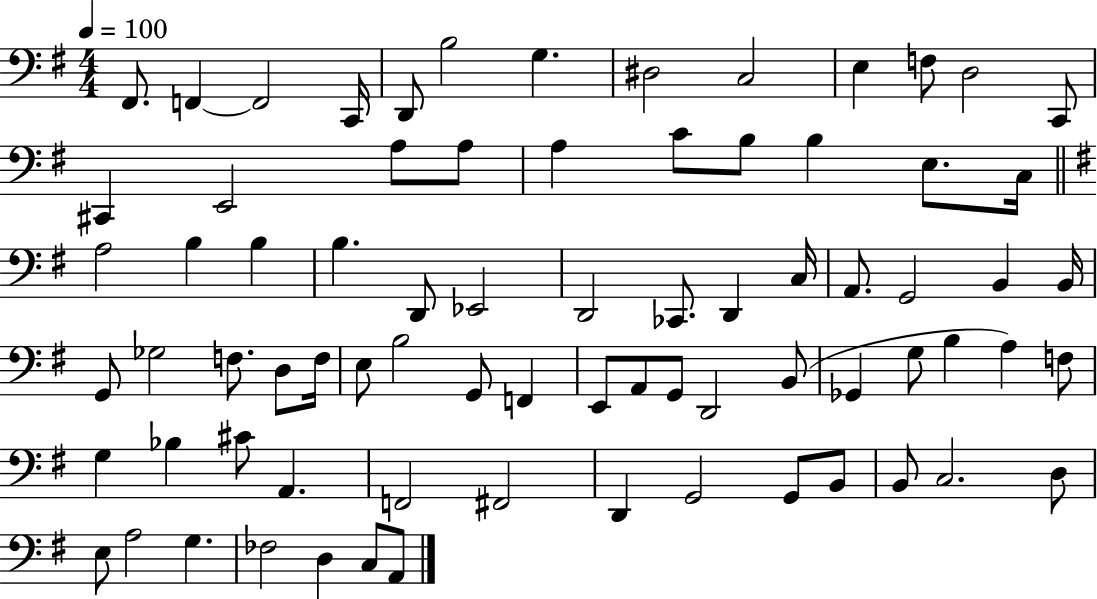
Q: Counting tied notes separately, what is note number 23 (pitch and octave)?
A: C3